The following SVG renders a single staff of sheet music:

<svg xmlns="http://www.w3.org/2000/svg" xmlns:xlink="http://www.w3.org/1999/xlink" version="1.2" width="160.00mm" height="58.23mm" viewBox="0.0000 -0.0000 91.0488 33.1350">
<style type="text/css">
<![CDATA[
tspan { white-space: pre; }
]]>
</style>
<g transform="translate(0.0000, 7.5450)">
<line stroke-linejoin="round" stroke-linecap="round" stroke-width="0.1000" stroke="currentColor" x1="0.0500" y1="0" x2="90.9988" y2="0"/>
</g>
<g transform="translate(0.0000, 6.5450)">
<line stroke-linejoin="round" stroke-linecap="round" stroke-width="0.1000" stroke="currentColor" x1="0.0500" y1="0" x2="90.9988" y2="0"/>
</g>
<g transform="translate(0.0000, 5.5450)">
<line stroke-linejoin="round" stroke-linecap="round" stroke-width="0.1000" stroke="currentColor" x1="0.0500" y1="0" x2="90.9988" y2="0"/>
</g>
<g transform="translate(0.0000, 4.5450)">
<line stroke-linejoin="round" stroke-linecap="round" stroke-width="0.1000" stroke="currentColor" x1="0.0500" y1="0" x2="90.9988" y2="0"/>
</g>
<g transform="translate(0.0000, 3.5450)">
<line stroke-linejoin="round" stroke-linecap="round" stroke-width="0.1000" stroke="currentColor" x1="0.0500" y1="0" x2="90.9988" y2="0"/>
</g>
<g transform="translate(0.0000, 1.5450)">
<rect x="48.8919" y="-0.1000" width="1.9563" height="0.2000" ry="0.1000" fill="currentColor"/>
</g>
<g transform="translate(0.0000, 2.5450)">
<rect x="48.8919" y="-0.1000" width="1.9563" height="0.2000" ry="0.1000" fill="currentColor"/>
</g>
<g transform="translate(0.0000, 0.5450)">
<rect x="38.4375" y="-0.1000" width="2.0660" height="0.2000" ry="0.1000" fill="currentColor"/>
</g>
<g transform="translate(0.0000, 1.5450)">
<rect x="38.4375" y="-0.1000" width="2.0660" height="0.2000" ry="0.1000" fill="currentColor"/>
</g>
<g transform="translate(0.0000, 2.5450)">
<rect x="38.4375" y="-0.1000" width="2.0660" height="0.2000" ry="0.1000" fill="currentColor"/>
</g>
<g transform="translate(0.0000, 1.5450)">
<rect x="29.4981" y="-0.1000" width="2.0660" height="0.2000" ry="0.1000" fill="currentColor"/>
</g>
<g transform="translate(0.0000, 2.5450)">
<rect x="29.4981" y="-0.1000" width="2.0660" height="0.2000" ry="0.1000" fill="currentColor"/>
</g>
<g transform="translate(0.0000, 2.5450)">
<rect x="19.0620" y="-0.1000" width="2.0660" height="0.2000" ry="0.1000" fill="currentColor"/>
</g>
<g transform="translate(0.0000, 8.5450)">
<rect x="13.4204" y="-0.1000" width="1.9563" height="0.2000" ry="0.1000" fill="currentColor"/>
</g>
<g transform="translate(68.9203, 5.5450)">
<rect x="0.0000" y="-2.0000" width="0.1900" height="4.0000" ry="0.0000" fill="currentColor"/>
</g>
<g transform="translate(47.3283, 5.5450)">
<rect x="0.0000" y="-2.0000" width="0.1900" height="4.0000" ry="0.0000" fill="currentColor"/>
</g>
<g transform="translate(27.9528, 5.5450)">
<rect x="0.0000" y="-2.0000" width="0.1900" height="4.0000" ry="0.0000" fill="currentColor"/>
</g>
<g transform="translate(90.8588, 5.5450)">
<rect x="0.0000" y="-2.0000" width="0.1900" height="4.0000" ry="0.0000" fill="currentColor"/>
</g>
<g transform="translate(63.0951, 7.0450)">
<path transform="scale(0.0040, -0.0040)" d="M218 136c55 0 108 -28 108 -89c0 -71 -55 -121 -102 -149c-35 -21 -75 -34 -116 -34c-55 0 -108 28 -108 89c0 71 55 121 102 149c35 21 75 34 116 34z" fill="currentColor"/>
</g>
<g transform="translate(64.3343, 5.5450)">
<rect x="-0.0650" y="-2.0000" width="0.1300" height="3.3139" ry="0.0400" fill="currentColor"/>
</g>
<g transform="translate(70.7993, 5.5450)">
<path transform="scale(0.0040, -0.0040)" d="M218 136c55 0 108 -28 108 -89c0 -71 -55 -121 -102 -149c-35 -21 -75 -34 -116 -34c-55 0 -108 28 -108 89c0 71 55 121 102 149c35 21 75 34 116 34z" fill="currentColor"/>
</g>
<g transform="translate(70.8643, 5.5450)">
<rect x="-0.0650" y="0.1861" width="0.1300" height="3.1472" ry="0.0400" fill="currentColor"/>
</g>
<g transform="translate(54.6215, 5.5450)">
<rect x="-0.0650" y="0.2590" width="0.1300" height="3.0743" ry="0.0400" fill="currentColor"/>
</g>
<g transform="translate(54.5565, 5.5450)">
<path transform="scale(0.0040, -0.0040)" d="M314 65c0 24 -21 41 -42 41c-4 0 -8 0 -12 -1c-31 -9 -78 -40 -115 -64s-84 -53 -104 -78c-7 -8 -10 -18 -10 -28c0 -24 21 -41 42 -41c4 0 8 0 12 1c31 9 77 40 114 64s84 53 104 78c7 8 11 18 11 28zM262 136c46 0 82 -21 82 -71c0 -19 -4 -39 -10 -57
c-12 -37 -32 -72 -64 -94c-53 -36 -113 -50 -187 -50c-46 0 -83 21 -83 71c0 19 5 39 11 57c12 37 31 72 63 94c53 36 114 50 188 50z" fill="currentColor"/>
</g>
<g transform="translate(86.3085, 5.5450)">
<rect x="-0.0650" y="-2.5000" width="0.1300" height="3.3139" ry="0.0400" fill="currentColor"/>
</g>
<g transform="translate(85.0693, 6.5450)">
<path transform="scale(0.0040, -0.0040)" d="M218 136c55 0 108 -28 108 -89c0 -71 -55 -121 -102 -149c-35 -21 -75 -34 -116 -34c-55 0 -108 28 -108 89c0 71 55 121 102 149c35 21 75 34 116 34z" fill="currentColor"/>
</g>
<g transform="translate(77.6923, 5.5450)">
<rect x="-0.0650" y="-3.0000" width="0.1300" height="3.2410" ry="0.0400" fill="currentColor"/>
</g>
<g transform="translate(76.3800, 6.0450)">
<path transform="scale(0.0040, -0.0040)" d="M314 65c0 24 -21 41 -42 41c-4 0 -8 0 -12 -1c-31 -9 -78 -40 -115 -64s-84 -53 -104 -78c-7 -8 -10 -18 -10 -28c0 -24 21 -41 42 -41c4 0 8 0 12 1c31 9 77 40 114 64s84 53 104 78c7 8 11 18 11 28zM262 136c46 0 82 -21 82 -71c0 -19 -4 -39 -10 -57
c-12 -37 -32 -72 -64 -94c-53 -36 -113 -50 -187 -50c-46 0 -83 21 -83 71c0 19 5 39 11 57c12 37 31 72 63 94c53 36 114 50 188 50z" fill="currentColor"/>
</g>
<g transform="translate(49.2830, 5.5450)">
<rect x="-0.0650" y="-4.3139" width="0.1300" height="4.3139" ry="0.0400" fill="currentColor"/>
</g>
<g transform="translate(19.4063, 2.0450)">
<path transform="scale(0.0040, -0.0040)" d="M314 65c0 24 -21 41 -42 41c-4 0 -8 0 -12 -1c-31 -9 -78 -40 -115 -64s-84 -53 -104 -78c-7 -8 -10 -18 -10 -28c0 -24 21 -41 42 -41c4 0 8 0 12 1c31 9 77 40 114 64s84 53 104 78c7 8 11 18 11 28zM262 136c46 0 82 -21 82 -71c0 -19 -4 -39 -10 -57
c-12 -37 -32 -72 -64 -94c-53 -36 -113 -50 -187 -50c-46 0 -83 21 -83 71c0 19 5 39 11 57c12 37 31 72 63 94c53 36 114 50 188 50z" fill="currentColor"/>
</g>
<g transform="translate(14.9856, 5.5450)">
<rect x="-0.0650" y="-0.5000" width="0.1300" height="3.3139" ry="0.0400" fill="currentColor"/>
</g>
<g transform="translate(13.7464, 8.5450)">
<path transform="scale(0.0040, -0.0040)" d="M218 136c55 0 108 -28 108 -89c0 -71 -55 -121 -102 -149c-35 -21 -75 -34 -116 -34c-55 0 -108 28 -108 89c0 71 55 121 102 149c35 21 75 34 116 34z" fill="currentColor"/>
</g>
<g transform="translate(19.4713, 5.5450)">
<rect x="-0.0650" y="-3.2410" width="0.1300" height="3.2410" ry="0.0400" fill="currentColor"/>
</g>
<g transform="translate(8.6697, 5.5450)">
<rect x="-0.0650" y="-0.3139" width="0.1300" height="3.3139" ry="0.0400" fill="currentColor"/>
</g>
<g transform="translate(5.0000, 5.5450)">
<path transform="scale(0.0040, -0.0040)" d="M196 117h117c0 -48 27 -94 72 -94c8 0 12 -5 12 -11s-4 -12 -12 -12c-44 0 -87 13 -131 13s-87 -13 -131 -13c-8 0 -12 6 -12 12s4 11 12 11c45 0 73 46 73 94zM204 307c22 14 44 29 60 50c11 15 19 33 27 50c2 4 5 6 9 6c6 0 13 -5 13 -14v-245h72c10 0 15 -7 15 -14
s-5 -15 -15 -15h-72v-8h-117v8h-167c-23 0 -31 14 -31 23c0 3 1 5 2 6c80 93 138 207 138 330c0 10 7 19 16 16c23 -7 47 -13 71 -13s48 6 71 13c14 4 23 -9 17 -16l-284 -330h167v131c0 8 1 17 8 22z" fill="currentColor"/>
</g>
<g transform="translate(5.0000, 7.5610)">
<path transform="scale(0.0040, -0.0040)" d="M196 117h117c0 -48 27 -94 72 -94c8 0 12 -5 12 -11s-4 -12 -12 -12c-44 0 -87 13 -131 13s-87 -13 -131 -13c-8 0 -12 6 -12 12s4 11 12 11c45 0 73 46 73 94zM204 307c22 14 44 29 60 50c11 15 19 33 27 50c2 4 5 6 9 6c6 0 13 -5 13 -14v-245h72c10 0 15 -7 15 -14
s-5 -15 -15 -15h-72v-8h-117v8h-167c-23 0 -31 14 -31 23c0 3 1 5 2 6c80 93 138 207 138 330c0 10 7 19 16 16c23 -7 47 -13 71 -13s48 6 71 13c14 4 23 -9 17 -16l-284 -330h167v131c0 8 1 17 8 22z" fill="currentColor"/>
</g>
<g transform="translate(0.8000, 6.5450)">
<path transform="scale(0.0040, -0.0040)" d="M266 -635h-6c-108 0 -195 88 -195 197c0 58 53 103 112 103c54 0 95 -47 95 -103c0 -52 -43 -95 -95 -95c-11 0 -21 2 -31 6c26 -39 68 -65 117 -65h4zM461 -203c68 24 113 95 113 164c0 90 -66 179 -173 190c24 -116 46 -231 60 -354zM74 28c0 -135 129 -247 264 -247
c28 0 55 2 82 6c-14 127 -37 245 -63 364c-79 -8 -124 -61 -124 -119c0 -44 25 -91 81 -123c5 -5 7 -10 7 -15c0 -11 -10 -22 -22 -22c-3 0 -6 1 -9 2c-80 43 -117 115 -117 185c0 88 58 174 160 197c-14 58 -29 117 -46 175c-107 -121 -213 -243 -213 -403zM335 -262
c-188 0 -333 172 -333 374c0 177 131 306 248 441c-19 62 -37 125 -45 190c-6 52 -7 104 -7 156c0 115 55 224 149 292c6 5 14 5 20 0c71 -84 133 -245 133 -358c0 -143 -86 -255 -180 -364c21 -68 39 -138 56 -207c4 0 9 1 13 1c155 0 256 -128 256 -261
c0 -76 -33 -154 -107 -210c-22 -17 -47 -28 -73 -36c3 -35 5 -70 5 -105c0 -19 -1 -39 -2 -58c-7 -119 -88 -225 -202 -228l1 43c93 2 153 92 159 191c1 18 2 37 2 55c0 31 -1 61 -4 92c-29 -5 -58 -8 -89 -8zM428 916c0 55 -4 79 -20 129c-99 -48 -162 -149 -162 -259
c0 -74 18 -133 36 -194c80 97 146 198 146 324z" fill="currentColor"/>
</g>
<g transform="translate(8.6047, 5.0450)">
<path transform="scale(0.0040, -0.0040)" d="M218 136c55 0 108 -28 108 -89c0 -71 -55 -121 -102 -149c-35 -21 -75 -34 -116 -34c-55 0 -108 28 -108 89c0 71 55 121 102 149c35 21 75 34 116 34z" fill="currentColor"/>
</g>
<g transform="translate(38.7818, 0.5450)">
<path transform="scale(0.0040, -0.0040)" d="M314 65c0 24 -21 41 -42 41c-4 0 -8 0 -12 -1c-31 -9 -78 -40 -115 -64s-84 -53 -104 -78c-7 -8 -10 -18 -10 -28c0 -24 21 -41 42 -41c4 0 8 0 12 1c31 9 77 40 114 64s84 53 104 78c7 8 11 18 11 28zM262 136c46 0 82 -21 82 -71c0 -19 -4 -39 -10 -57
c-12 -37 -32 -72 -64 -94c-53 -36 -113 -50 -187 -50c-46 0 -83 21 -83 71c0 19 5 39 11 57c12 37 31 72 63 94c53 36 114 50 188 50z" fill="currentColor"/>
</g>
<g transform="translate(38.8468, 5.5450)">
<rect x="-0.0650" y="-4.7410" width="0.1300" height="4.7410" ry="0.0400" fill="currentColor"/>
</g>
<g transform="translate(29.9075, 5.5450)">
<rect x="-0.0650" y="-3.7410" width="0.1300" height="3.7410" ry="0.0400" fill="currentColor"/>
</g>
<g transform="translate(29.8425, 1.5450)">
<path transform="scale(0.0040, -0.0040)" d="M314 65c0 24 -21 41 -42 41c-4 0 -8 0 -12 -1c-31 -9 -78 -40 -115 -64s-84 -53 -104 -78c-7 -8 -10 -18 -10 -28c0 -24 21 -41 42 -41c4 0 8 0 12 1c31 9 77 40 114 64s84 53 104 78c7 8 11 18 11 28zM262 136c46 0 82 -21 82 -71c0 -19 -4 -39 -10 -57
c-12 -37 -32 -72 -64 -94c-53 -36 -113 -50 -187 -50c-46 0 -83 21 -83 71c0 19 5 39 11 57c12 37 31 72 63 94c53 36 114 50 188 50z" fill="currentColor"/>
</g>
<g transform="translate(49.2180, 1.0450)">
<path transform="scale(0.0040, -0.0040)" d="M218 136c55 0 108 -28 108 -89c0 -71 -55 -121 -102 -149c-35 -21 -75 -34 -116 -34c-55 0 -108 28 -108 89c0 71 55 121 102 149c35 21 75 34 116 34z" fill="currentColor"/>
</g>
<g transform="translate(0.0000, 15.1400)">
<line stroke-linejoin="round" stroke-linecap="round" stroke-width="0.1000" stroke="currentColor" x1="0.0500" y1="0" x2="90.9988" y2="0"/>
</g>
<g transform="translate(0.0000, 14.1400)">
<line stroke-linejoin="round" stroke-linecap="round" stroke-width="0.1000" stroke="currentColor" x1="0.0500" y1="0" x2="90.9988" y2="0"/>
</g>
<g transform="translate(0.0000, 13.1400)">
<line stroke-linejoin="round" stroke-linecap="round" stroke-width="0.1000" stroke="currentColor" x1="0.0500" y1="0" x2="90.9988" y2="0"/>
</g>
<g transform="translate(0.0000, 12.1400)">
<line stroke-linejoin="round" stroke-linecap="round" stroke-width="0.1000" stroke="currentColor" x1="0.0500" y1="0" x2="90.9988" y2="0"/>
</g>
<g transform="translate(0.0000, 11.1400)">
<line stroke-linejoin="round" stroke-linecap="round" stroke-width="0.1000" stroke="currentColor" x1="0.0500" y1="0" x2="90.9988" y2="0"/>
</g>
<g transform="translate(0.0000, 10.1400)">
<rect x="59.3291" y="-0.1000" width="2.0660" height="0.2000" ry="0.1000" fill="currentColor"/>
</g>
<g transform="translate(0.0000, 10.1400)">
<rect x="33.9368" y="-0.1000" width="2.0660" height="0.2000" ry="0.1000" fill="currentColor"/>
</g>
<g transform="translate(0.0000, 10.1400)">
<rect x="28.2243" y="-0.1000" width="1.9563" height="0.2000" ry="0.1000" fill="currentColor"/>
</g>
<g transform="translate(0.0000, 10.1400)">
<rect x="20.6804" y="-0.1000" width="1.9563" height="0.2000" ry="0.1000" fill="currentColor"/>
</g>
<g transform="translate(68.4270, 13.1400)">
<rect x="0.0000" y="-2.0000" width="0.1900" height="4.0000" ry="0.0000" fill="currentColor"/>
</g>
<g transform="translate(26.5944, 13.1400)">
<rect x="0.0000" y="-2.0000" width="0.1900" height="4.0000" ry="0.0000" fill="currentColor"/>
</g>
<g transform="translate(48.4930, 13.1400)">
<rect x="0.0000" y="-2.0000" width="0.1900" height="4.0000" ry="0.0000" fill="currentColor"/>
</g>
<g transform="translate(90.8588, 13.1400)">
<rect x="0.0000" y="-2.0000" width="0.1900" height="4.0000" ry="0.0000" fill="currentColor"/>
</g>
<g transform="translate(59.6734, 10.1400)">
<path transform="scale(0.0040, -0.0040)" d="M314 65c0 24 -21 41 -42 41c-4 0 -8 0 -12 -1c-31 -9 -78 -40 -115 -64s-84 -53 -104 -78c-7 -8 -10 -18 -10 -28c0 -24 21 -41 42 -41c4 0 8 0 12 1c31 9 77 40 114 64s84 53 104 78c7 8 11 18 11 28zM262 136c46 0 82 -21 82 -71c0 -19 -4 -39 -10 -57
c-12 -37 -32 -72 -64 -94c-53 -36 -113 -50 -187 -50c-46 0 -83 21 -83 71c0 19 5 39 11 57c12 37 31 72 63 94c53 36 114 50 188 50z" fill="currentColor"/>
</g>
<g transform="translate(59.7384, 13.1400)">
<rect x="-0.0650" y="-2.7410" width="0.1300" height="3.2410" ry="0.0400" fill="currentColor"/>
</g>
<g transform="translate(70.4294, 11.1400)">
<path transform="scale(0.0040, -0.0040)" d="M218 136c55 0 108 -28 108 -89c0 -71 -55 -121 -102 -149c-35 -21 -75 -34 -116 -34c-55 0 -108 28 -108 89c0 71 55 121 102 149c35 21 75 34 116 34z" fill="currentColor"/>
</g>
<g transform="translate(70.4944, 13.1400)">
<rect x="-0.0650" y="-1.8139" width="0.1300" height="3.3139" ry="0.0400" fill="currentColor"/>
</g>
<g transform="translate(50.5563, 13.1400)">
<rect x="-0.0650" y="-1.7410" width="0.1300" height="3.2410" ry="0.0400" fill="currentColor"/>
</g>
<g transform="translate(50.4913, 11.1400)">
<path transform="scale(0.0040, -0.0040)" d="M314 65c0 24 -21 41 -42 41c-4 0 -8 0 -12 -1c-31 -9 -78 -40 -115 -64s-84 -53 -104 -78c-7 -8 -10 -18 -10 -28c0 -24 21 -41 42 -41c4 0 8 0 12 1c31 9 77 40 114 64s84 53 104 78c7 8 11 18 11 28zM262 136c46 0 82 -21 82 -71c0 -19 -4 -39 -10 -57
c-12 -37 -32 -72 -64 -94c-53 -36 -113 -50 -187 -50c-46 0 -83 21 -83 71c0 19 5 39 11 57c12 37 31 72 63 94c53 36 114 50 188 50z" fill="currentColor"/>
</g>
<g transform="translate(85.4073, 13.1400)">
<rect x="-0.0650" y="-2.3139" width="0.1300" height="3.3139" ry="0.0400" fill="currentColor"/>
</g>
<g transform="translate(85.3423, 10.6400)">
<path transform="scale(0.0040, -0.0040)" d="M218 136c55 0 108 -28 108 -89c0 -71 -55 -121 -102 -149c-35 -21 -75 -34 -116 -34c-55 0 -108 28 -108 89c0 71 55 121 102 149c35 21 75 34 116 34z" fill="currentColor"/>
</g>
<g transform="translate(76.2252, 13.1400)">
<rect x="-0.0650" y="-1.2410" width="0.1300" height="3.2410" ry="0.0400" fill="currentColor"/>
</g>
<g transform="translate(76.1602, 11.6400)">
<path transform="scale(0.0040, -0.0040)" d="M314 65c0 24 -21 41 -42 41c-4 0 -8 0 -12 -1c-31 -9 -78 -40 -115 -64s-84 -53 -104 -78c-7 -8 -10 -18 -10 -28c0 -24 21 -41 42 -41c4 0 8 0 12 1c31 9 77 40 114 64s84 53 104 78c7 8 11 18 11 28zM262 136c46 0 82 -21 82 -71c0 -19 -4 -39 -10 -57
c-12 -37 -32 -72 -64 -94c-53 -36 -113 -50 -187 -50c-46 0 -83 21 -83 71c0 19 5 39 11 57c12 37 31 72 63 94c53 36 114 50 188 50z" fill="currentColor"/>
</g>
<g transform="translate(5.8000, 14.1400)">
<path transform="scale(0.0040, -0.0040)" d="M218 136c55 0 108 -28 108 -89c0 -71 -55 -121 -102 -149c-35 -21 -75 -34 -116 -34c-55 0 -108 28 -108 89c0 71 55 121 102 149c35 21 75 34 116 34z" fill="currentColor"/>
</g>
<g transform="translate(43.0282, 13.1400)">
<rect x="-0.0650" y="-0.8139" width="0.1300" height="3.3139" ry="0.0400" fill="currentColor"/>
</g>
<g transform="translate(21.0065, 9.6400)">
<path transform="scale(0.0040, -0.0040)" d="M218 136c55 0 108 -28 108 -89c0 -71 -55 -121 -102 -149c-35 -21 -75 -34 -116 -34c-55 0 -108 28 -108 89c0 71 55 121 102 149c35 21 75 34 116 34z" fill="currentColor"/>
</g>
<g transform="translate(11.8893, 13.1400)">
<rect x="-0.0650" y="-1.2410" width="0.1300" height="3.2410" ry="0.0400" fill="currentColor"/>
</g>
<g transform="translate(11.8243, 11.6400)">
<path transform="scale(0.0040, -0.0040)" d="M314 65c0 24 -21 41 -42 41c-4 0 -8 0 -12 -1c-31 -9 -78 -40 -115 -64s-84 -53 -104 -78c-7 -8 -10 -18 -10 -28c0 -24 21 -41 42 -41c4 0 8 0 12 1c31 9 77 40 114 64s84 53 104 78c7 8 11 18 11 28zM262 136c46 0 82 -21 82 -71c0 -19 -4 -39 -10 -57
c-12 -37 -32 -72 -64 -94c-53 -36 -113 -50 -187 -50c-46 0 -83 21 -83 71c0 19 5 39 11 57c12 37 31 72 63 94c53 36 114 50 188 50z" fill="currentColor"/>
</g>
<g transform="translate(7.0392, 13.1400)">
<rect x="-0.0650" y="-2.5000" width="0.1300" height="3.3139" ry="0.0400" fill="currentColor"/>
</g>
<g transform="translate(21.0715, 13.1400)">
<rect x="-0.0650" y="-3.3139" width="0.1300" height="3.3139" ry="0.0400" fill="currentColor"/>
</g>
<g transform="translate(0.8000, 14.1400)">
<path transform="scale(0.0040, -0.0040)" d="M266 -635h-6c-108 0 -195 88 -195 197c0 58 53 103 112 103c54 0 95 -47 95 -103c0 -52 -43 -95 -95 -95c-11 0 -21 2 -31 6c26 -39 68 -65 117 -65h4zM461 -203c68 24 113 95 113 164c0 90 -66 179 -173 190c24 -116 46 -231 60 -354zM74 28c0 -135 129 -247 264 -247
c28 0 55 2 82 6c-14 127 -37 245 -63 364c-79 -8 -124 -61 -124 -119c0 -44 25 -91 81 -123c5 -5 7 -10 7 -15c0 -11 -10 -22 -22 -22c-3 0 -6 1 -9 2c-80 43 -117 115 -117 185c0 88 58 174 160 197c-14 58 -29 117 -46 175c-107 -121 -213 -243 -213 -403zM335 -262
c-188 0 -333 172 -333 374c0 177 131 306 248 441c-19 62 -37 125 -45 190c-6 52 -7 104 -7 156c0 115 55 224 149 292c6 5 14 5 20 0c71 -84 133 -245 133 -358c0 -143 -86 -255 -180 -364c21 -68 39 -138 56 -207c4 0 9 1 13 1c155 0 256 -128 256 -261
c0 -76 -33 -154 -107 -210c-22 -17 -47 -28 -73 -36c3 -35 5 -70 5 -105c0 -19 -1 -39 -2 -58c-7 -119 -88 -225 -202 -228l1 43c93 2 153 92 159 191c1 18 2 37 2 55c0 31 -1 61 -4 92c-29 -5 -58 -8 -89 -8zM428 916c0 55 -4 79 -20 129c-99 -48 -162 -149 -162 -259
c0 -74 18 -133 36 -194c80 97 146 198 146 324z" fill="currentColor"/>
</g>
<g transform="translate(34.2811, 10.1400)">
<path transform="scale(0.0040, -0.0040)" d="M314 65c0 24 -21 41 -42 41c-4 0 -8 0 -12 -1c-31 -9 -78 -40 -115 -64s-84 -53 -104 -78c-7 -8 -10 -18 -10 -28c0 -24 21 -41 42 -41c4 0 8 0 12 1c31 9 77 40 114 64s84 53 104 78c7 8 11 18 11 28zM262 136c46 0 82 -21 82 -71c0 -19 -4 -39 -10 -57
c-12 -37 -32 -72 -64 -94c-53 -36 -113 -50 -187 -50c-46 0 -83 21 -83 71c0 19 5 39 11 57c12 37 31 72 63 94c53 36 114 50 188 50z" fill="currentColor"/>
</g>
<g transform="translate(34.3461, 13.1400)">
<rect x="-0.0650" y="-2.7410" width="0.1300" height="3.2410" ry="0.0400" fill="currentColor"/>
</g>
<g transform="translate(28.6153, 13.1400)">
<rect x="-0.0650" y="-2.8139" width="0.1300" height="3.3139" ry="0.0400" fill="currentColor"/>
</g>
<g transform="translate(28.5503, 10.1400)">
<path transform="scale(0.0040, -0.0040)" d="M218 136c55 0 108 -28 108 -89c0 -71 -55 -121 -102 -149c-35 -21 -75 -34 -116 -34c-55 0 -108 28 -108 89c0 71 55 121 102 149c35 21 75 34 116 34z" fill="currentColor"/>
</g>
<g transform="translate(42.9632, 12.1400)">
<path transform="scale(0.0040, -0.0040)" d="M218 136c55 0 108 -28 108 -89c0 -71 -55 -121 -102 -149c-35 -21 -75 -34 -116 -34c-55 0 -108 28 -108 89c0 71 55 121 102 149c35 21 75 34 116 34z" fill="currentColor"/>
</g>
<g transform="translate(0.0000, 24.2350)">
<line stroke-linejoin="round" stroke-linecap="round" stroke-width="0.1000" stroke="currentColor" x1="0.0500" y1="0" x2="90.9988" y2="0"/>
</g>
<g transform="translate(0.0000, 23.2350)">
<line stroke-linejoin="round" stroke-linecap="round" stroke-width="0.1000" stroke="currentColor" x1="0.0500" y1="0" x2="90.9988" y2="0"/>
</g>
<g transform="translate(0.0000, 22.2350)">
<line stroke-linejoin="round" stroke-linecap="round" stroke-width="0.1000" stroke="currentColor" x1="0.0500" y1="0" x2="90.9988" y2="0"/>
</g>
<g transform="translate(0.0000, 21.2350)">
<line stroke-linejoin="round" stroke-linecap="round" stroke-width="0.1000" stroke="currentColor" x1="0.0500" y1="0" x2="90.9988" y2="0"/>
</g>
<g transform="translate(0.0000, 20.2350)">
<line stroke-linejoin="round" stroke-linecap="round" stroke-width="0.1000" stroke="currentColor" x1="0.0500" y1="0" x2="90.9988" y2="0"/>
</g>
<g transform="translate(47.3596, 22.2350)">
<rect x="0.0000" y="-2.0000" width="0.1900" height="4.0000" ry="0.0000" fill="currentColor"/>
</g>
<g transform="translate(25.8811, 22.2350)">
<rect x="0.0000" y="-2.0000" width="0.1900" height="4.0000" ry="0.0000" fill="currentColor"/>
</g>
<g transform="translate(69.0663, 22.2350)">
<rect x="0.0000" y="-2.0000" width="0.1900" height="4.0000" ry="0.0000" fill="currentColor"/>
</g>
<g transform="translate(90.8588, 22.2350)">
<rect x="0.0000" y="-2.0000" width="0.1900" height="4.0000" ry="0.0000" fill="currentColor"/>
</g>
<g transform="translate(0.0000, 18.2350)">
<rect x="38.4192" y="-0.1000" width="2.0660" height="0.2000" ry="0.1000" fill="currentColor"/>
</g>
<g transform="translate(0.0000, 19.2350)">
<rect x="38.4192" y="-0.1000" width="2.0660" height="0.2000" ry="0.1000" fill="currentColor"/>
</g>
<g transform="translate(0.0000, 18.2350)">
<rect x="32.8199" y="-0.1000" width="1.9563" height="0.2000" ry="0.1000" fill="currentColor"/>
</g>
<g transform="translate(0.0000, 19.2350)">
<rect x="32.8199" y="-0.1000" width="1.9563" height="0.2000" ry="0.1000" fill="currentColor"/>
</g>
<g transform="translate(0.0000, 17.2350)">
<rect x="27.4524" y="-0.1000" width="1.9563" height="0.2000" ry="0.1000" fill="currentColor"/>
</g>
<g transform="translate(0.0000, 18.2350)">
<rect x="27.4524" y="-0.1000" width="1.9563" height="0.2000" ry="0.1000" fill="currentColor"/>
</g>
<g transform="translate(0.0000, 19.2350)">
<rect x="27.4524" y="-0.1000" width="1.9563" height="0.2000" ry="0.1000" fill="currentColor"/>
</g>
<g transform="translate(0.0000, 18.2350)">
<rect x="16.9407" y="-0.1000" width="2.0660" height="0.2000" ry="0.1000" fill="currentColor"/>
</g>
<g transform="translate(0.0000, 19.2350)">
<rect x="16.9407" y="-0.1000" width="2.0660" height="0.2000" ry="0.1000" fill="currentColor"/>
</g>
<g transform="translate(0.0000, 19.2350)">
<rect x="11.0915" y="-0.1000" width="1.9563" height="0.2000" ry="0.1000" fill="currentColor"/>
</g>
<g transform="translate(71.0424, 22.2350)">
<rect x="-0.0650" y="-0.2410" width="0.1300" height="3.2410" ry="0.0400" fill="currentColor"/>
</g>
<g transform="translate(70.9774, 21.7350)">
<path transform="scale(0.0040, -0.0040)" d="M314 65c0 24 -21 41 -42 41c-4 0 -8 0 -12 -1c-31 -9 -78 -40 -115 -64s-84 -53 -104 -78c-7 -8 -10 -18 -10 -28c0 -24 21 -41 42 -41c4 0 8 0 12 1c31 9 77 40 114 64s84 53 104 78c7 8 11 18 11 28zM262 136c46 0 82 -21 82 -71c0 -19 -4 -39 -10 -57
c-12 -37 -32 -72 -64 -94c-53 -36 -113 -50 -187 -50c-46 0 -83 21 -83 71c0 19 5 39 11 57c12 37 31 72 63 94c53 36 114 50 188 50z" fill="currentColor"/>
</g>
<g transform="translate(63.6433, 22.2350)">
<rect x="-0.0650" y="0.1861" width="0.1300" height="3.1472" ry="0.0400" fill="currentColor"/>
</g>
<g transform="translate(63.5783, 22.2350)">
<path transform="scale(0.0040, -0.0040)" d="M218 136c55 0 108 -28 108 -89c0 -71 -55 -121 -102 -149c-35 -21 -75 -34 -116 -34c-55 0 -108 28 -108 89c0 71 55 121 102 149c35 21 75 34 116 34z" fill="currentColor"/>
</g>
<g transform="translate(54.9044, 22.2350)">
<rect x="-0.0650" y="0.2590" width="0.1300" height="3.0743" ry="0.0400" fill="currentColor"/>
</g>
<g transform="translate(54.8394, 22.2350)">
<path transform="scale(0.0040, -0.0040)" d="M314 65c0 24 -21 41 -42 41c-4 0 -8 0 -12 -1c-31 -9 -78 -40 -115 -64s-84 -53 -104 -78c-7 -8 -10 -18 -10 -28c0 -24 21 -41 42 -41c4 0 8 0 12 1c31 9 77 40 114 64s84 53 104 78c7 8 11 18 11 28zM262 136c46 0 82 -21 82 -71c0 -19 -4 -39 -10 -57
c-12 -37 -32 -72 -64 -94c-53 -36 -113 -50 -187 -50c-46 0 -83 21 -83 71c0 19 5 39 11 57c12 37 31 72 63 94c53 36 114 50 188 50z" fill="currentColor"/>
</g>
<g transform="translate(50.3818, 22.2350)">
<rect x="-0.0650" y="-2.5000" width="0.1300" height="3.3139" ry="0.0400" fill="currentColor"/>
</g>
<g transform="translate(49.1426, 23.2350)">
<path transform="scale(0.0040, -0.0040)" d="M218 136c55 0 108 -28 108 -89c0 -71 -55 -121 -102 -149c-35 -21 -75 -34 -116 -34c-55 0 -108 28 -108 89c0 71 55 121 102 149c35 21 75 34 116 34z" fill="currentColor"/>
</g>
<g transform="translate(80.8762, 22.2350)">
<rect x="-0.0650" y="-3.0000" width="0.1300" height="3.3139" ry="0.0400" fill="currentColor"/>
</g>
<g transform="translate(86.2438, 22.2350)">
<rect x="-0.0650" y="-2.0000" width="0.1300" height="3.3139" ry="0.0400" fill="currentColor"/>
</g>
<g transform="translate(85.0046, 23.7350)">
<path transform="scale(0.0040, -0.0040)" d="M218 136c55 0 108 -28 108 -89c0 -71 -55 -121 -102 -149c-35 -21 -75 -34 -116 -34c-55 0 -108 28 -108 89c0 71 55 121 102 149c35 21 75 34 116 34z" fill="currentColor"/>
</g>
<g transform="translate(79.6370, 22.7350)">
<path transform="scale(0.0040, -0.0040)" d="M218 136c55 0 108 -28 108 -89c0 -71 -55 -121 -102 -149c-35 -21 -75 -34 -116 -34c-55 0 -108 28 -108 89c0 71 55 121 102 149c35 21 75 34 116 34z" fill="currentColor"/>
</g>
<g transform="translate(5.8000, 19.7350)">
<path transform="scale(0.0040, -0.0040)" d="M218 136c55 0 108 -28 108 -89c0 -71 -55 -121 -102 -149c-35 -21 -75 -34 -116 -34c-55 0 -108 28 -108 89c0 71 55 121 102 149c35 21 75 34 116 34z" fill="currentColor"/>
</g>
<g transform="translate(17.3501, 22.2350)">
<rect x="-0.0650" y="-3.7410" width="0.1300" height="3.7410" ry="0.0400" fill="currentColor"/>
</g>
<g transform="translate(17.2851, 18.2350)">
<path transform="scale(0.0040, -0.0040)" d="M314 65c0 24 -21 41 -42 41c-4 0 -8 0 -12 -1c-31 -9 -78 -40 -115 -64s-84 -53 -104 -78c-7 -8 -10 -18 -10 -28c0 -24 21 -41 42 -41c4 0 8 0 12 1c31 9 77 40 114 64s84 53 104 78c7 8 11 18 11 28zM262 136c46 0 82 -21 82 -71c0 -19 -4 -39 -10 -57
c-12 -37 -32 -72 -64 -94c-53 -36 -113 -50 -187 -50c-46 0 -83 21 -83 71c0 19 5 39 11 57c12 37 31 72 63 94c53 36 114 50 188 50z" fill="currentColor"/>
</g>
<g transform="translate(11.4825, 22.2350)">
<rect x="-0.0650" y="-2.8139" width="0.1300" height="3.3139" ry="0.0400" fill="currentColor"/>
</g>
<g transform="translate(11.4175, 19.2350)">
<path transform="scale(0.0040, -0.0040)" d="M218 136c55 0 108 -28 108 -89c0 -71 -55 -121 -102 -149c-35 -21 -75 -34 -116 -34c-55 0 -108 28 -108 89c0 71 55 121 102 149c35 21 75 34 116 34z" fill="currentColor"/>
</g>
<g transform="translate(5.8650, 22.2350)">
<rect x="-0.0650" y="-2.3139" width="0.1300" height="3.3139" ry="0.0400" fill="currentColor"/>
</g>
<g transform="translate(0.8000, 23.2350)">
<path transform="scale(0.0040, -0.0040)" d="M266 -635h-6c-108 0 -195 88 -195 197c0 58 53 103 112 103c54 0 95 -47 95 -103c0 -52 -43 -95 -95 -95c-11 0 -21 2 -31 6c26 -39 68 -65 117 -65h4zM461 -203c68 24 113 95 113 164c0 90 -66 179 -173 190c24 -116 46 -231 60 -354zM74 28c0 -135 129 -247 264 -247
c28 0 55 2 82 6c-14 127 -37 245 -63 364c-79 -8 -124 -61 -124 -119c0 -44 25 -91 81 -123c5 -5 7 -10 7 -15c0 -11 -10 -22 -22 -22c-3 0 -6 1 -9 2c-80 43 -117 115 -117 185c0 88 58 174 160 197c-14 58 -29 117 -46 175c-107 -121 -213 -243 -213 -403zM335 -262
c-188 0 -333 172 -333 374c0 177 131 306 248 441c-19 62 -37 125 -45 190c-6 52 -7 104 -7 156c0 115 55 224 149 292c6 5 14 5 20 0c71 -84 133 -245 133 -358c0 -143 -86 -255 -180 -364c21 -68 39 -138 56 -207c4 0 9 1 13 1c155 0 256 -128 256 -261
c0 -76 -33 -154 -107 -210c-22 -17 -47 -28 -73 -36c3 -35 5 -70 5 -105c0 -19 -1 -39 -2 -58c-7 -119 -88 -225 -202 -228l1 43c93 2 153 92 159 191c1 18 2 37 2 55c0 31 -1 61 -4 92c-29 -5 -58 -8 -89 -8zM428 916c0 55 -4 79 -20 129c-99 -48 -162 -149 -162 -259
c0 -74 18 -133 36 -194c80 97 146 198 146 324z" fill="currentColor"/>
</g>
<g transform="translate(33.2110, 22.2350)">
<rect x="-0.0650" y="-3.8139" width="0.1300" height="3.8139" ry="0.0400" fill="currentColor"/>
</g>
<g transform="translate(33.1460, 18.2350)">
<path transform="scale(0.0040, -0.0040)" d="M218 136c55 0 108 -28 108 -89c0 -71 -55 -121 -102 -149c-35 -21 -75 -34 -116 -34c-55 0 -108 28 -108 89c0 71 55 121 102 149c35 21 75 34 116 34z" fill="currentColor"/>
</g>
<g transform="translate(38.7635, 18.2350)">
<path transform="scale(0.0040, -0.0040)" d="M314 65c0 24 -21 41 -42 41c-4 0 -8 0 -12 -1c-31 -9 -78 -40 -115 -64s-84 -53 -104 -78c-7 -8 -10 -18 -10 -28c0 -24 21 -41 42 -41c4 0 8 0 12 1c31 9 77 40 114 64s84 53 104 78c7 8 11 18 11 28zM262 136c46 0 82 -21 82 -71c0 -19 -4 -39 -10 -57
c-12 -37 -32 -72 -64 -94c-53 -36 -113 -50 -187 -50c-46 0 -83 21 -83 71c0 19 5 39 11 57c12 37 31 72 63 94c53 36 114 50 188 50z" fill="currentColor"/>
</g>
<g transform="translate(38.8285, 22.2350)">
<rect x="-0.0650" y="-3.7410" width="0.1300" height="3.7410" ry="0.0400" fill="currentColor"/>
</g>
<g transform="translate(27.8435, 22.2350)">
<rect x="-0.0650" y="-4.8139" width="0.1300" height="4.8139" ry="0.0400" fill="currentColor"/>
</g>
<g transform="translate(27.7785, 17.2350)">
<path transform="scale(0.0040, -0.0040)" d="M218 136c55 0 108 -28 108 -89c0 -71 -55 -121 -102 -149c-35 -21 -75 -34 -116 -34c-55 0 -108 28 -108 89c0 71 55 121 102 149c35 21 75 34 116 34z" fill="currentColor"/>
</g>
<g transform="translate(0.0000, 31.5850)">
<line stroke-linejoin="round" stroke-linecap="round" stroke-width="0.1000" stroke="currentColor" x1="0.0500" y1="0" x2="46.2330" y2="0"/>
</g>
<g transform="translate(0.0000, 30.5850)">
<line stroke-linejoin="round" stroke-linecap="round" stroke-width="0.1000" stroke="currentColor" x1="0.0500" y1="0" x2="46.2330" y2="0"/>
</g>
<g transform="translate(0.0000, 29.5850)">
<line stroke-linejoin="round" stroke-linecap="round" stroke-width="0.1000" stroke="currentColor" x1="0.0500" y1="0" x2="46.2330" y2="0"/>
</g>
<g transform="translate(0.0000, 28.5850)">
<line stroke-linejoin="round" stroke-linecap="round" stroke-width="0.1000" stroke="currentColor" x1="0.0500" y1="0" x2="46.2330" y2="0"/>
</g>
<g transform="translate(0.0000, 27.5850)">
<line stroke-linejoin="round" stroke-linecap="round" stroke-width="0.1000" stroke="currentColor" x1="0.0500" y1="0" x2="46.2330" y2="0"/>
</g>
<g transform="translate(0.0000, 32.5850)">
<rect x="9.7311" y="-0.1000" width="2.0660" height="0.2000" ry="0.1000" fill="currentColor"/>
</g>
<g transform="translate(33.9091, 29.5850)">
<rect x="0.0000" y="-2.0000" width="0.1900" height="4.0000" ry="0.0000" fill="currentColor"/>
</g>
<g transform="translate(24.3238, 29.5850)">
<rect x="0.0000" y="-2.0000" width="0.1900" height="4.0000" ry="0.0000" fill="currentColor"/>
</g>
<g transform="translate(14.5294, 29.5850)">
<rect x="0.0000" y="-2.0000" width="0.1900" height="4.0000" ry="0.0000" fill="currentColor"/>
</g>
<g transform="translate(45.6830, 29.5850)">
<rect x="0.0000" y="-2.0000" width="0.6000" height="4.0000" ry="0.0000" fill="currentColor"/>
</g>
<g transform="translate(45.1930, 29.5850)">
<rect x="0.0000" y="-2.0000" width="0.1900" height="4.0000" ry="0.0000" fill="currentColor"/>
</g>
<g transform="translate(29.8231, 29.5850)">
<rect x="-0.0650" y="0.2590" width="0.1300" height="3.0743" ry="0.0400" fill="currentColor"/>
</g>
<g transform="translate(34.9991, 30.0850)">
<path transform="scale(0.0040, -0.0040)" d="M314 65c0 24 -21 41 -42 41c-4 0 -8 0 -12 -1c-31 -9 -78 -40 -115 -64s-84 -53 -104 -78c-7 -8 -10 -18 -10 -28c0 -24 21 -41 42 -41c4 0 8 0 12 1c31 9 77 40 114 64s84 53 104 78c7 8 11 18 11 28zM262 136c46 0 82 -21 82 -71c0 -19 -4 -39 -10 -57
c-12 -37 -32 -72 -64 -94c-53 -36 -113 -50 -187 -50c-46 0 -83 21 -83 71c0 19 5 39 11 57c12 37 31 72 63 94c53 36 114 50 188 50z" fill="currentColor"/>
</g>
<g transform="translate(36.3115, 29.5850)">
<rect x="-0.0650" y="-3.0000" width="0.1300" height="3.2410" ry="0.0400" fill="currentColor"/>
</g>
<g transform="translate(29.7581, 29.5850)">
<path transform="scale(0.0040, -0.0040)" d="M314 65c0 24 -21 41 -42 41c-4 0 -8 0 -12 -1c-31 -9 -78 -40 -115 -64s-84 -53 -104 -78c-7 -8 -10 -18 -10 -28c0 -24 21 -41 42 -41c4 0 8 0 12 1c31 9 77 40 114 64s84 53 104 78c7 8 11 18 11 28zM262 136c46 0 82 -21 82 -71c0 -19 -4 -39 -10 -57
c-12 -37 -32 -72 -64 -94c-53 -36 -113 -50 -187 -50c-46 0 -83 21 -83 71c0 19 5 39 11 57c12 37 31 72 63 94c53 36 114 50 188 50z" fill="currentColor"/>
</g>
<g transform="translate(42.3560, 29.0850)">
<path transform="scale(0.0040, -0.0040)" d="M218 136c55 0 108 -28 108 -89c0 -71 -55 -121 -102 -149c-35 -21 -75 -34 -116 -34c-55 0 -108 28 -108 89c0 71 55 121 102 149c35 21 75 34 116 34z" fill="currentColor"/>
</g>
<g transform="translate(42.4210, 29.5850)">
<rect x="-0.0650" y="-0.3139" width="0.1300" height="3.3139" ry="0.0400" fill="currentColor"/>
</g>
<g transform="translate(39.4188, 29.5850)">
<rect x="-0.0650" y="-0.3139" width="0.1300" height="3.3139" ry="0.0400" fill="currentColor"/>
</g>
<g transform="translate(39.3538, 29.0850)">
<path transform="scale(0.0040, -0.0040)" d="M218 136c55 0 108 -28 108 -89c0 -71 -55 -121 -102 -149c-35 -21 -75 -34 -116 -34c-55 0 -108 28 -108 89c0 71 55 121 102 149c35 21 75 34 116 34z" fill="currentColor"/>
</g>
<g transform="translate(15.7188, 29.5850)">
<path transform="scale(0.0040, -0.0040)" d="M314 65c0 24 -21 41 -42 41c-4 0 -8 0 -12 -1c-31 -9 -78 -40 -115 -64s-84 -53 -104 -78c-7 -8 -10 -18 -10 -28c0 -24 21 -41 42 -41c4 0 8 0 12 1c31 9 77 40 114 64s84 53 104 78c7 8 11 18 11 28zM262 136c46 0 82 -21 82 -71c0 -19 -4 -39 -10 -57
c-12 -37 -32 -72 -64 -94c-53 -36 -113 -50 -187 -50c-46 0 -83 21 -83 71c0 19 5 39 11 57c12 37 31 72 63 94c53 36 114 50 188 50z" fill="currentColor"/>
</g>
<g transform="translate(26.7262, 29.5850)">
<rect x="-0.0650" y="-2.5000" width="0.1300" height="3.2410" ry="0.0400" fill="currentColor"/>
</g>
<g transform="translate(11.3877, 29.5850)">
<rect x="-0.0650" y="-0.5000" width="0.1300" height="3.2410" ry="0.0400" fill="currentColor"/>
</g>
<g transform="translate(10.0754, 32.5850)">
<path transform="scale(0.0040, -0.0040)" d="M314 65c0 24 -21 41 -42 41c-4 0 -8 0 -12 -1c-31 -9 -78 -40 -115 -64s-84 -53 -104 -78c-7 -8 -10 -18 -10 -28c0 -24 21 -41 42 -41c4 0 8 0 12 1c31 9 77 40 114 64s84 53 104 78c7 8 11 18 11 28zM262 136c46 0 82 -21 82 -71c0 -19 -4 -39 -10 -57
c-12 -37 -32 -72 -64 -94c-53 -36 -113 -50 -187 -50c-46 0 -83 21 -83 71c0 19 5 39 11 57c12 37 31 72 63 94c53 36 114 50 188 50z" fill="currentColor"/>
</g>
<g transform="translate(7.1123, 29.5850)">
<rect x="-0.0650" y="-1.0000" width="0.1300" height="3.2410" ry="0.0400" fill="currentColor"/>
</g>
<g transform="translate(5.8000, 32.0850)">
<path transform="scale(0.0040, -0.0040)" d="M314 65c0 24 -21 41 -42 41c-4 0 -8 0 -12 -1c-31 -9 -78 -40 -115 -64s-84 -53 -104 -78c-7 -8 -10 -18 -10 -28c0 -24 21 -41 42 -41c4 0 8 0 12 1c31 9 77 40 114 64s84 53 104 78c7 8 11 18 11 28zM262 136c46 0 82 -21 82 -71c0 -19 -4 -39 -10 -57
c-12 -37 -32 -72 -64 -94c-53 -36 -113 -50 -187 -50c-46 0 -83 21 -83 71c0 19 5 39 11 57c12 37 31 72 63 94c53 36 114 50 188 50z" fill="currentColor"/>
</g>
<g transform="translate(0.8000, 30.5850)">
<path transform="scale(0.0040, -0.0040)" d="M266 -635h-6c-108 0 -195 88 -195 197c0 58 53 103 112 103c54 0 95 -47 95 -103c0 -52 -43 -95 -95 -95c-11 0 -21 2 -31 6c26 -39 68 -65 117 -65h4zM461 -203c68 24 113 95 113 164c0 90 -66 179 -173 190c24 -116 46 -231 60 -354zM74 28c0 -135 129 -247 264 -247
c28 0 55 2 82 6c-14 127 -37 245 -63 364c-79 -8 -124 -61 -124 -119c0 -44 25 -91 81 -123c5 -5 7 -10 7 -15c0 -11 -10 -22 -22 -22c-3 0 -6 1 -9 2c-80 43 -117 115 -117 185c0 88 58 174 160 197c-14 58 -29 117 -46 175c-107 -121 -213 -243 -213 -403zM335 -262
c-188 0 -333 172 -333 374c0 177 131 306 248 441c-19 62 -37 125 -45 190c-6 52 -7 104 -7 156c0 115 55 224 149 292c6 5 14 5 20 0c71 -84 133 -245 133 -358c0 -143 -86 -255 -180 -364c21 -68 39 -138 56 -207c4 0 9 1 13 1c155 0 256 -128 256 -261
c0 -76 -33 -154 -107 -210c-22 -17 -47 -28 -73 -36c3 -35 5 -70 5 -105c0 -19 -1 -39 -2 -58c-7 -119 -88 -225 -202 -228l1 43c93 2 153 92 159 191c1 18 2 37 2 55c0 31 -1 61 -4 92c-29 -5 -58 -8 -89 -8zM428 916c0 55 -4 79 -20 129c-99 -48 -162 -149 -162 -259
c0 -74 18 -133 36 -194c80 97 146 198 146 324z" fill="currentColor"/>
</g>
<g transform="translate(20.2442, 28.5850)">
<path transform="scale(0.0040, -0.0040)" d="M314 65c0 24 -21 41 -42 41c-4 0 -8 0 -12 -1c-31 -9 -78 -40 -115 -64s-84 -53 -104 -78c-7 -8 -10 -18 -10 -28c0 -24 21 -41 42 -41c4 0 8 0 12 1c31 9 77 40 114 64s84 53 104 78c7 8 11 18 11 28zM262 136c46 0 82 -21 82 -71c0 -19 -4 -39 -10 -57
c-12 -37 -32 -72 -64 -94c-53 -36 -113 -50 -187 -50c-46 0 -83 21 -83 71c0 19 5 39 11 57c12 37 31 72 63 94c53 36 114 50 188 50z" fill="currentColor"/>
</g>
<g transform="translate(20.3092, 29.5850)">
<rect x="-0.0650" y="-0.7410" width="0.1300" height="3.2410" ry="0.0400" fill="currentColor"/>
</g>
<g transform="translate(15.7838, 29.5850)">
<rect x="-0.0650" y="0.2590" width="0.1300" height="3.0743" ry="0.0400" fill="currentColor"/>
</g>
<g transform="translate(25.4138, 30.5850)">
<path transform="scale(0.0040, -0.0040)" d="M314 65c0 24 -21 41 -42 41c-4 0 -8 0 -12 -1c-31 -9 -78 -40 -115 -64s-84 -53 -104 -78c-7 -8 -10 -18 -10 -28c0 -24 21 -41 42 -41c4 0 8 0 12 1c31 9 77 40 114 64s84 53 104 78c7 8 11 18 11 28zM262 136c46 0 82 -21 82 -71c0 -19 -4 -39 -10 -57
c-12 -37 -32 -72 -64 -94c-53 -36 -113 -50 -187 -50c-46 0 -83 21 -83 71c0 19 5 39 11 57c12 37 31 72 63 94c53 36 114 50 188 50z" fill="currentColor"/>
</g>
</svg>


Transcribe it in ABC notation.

X:1
T:
M:4/4
L:1/8
K:C
c2 C2 b4 | c'4 e'4 | d'2 B4 F2 | B2 A4 G2 |
G2 e4 b2 | a2 a4 d2 | f4 a4 | f2 e4 g2 |
g2 a2 c'4 | e'2 c'2 c'4 | G2 B4 B2 | c4 A2 F2 |
D4 C4 | B4 d4 | G4 B4 | A4 c2 c2 |]